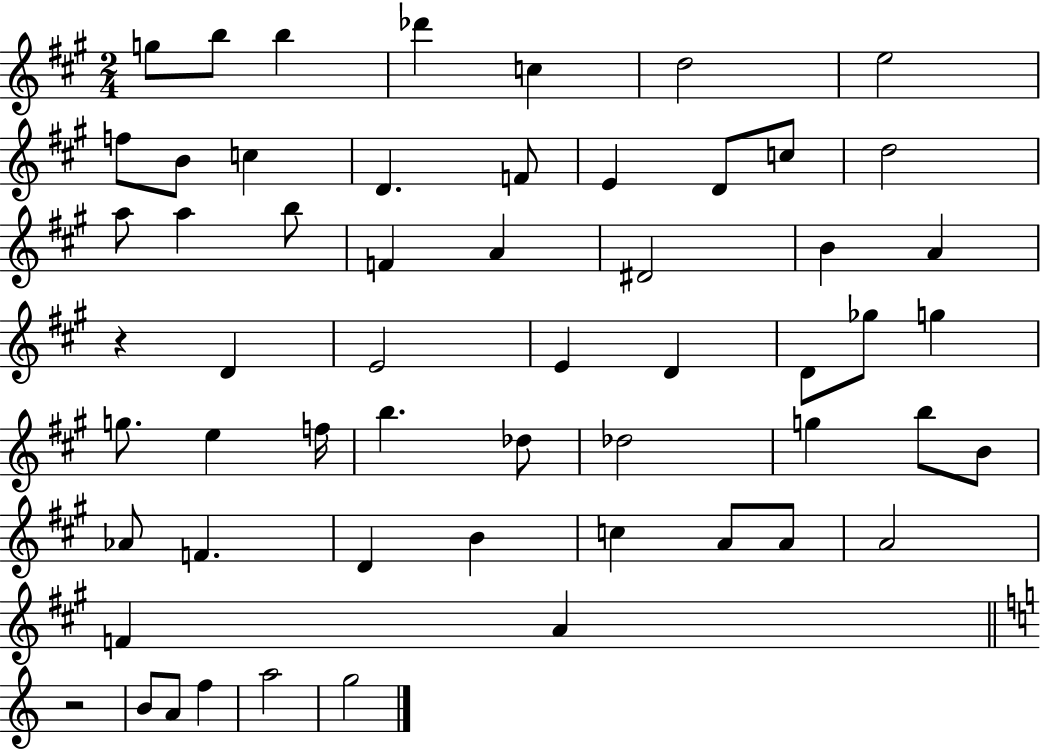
X:1
T:
M:2/4
L:1/8
K:A
=g b b2 | _d'2 =c2 | d4 | e4 |
=f B =c2 | D3 =F | E2 D =c | d4 |
a a2 b | =F2 A2 | ^D4 | B2 A2 |
z2 D2 | E4 | E2 D2 | D _g =g2 |
=g3/2 e2 =f/2 | b3 _d | _d4 | =g2 b B |
_A =F3 | D2 B2 | =c2 A A | A4 |
=F2 A2 ||
K:C
z4 | B A f2 | a4 | g4 |]